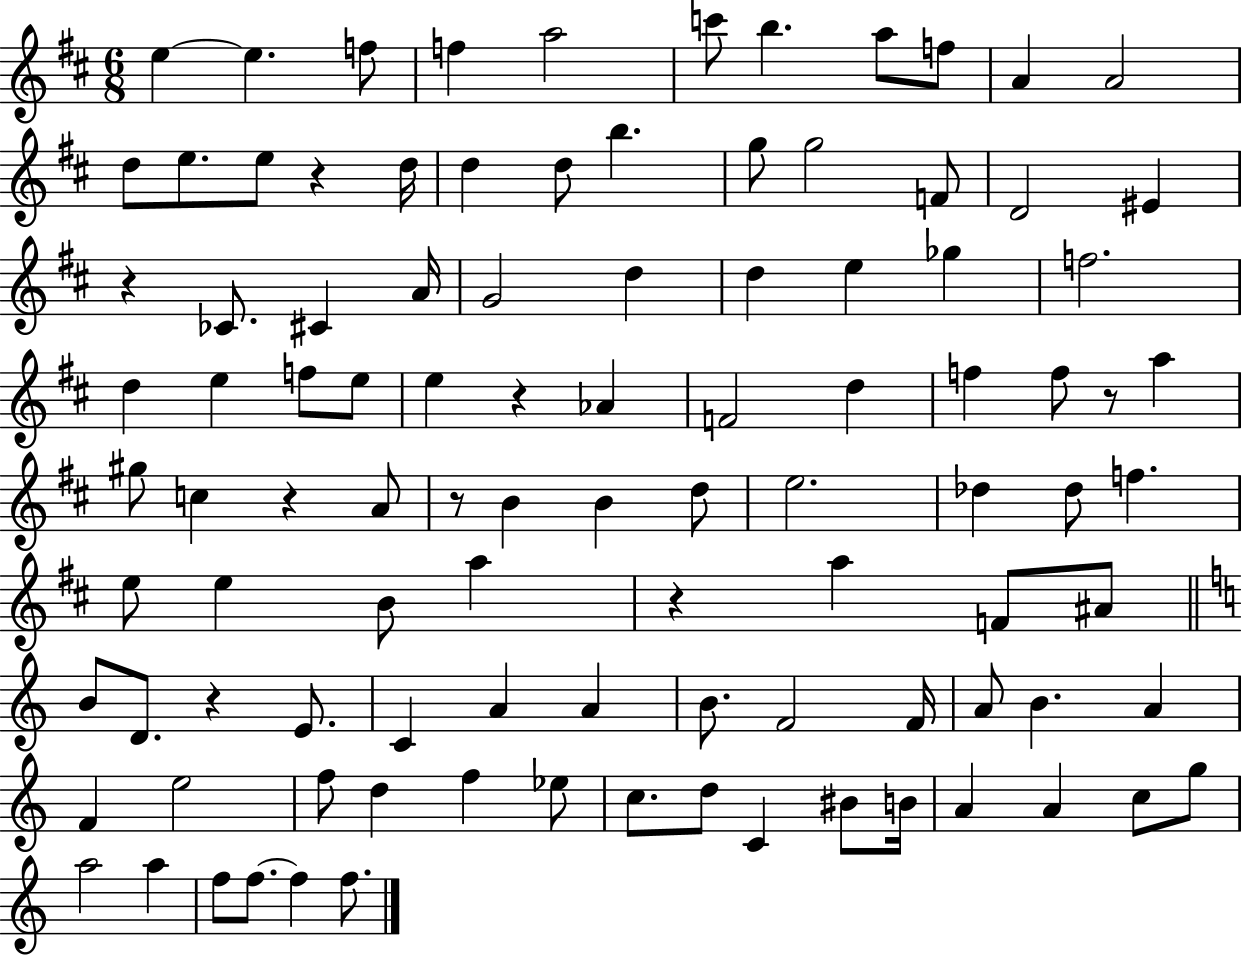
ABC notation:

X:1
T:
M:6/8
L:1/8
K:D
e2- e3 =f | =f2 a4 | =c' b3 a =f | A2 A4 |
d e3/2 e z2 d/2 | d2 d b3 | g g4 =F | D4 ^E2 |
z2 _C3/2 ^C2 A/2 | G4 d2 | d2 e2 _g2 | =f6 |
d2 e2 =f e | e2 z2 _A2 | =F4 d2 | =f2 =f z a2 |
^g =c2 z2 A | z B2 B2 d | e6 | _d2 _d =f3 |
e e2 B a2 | z2 a2 =F ^A ||
K:C
B D3/2 z2 E3/2 | C2 A2 A2 | B3/2 F4 F/2 | A B3 A2 |
F2 e4 | f d2 f2 _e | c3/2 d C2 ^B =B/2 | A2 A2 c g |
a4 a2 | f f3/2- f2 f3/2 |]